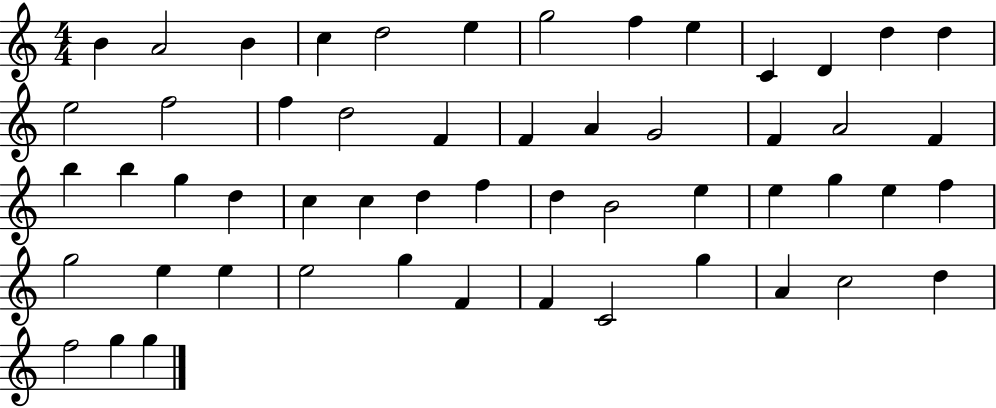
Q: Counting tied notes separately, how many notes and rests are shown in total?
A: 54